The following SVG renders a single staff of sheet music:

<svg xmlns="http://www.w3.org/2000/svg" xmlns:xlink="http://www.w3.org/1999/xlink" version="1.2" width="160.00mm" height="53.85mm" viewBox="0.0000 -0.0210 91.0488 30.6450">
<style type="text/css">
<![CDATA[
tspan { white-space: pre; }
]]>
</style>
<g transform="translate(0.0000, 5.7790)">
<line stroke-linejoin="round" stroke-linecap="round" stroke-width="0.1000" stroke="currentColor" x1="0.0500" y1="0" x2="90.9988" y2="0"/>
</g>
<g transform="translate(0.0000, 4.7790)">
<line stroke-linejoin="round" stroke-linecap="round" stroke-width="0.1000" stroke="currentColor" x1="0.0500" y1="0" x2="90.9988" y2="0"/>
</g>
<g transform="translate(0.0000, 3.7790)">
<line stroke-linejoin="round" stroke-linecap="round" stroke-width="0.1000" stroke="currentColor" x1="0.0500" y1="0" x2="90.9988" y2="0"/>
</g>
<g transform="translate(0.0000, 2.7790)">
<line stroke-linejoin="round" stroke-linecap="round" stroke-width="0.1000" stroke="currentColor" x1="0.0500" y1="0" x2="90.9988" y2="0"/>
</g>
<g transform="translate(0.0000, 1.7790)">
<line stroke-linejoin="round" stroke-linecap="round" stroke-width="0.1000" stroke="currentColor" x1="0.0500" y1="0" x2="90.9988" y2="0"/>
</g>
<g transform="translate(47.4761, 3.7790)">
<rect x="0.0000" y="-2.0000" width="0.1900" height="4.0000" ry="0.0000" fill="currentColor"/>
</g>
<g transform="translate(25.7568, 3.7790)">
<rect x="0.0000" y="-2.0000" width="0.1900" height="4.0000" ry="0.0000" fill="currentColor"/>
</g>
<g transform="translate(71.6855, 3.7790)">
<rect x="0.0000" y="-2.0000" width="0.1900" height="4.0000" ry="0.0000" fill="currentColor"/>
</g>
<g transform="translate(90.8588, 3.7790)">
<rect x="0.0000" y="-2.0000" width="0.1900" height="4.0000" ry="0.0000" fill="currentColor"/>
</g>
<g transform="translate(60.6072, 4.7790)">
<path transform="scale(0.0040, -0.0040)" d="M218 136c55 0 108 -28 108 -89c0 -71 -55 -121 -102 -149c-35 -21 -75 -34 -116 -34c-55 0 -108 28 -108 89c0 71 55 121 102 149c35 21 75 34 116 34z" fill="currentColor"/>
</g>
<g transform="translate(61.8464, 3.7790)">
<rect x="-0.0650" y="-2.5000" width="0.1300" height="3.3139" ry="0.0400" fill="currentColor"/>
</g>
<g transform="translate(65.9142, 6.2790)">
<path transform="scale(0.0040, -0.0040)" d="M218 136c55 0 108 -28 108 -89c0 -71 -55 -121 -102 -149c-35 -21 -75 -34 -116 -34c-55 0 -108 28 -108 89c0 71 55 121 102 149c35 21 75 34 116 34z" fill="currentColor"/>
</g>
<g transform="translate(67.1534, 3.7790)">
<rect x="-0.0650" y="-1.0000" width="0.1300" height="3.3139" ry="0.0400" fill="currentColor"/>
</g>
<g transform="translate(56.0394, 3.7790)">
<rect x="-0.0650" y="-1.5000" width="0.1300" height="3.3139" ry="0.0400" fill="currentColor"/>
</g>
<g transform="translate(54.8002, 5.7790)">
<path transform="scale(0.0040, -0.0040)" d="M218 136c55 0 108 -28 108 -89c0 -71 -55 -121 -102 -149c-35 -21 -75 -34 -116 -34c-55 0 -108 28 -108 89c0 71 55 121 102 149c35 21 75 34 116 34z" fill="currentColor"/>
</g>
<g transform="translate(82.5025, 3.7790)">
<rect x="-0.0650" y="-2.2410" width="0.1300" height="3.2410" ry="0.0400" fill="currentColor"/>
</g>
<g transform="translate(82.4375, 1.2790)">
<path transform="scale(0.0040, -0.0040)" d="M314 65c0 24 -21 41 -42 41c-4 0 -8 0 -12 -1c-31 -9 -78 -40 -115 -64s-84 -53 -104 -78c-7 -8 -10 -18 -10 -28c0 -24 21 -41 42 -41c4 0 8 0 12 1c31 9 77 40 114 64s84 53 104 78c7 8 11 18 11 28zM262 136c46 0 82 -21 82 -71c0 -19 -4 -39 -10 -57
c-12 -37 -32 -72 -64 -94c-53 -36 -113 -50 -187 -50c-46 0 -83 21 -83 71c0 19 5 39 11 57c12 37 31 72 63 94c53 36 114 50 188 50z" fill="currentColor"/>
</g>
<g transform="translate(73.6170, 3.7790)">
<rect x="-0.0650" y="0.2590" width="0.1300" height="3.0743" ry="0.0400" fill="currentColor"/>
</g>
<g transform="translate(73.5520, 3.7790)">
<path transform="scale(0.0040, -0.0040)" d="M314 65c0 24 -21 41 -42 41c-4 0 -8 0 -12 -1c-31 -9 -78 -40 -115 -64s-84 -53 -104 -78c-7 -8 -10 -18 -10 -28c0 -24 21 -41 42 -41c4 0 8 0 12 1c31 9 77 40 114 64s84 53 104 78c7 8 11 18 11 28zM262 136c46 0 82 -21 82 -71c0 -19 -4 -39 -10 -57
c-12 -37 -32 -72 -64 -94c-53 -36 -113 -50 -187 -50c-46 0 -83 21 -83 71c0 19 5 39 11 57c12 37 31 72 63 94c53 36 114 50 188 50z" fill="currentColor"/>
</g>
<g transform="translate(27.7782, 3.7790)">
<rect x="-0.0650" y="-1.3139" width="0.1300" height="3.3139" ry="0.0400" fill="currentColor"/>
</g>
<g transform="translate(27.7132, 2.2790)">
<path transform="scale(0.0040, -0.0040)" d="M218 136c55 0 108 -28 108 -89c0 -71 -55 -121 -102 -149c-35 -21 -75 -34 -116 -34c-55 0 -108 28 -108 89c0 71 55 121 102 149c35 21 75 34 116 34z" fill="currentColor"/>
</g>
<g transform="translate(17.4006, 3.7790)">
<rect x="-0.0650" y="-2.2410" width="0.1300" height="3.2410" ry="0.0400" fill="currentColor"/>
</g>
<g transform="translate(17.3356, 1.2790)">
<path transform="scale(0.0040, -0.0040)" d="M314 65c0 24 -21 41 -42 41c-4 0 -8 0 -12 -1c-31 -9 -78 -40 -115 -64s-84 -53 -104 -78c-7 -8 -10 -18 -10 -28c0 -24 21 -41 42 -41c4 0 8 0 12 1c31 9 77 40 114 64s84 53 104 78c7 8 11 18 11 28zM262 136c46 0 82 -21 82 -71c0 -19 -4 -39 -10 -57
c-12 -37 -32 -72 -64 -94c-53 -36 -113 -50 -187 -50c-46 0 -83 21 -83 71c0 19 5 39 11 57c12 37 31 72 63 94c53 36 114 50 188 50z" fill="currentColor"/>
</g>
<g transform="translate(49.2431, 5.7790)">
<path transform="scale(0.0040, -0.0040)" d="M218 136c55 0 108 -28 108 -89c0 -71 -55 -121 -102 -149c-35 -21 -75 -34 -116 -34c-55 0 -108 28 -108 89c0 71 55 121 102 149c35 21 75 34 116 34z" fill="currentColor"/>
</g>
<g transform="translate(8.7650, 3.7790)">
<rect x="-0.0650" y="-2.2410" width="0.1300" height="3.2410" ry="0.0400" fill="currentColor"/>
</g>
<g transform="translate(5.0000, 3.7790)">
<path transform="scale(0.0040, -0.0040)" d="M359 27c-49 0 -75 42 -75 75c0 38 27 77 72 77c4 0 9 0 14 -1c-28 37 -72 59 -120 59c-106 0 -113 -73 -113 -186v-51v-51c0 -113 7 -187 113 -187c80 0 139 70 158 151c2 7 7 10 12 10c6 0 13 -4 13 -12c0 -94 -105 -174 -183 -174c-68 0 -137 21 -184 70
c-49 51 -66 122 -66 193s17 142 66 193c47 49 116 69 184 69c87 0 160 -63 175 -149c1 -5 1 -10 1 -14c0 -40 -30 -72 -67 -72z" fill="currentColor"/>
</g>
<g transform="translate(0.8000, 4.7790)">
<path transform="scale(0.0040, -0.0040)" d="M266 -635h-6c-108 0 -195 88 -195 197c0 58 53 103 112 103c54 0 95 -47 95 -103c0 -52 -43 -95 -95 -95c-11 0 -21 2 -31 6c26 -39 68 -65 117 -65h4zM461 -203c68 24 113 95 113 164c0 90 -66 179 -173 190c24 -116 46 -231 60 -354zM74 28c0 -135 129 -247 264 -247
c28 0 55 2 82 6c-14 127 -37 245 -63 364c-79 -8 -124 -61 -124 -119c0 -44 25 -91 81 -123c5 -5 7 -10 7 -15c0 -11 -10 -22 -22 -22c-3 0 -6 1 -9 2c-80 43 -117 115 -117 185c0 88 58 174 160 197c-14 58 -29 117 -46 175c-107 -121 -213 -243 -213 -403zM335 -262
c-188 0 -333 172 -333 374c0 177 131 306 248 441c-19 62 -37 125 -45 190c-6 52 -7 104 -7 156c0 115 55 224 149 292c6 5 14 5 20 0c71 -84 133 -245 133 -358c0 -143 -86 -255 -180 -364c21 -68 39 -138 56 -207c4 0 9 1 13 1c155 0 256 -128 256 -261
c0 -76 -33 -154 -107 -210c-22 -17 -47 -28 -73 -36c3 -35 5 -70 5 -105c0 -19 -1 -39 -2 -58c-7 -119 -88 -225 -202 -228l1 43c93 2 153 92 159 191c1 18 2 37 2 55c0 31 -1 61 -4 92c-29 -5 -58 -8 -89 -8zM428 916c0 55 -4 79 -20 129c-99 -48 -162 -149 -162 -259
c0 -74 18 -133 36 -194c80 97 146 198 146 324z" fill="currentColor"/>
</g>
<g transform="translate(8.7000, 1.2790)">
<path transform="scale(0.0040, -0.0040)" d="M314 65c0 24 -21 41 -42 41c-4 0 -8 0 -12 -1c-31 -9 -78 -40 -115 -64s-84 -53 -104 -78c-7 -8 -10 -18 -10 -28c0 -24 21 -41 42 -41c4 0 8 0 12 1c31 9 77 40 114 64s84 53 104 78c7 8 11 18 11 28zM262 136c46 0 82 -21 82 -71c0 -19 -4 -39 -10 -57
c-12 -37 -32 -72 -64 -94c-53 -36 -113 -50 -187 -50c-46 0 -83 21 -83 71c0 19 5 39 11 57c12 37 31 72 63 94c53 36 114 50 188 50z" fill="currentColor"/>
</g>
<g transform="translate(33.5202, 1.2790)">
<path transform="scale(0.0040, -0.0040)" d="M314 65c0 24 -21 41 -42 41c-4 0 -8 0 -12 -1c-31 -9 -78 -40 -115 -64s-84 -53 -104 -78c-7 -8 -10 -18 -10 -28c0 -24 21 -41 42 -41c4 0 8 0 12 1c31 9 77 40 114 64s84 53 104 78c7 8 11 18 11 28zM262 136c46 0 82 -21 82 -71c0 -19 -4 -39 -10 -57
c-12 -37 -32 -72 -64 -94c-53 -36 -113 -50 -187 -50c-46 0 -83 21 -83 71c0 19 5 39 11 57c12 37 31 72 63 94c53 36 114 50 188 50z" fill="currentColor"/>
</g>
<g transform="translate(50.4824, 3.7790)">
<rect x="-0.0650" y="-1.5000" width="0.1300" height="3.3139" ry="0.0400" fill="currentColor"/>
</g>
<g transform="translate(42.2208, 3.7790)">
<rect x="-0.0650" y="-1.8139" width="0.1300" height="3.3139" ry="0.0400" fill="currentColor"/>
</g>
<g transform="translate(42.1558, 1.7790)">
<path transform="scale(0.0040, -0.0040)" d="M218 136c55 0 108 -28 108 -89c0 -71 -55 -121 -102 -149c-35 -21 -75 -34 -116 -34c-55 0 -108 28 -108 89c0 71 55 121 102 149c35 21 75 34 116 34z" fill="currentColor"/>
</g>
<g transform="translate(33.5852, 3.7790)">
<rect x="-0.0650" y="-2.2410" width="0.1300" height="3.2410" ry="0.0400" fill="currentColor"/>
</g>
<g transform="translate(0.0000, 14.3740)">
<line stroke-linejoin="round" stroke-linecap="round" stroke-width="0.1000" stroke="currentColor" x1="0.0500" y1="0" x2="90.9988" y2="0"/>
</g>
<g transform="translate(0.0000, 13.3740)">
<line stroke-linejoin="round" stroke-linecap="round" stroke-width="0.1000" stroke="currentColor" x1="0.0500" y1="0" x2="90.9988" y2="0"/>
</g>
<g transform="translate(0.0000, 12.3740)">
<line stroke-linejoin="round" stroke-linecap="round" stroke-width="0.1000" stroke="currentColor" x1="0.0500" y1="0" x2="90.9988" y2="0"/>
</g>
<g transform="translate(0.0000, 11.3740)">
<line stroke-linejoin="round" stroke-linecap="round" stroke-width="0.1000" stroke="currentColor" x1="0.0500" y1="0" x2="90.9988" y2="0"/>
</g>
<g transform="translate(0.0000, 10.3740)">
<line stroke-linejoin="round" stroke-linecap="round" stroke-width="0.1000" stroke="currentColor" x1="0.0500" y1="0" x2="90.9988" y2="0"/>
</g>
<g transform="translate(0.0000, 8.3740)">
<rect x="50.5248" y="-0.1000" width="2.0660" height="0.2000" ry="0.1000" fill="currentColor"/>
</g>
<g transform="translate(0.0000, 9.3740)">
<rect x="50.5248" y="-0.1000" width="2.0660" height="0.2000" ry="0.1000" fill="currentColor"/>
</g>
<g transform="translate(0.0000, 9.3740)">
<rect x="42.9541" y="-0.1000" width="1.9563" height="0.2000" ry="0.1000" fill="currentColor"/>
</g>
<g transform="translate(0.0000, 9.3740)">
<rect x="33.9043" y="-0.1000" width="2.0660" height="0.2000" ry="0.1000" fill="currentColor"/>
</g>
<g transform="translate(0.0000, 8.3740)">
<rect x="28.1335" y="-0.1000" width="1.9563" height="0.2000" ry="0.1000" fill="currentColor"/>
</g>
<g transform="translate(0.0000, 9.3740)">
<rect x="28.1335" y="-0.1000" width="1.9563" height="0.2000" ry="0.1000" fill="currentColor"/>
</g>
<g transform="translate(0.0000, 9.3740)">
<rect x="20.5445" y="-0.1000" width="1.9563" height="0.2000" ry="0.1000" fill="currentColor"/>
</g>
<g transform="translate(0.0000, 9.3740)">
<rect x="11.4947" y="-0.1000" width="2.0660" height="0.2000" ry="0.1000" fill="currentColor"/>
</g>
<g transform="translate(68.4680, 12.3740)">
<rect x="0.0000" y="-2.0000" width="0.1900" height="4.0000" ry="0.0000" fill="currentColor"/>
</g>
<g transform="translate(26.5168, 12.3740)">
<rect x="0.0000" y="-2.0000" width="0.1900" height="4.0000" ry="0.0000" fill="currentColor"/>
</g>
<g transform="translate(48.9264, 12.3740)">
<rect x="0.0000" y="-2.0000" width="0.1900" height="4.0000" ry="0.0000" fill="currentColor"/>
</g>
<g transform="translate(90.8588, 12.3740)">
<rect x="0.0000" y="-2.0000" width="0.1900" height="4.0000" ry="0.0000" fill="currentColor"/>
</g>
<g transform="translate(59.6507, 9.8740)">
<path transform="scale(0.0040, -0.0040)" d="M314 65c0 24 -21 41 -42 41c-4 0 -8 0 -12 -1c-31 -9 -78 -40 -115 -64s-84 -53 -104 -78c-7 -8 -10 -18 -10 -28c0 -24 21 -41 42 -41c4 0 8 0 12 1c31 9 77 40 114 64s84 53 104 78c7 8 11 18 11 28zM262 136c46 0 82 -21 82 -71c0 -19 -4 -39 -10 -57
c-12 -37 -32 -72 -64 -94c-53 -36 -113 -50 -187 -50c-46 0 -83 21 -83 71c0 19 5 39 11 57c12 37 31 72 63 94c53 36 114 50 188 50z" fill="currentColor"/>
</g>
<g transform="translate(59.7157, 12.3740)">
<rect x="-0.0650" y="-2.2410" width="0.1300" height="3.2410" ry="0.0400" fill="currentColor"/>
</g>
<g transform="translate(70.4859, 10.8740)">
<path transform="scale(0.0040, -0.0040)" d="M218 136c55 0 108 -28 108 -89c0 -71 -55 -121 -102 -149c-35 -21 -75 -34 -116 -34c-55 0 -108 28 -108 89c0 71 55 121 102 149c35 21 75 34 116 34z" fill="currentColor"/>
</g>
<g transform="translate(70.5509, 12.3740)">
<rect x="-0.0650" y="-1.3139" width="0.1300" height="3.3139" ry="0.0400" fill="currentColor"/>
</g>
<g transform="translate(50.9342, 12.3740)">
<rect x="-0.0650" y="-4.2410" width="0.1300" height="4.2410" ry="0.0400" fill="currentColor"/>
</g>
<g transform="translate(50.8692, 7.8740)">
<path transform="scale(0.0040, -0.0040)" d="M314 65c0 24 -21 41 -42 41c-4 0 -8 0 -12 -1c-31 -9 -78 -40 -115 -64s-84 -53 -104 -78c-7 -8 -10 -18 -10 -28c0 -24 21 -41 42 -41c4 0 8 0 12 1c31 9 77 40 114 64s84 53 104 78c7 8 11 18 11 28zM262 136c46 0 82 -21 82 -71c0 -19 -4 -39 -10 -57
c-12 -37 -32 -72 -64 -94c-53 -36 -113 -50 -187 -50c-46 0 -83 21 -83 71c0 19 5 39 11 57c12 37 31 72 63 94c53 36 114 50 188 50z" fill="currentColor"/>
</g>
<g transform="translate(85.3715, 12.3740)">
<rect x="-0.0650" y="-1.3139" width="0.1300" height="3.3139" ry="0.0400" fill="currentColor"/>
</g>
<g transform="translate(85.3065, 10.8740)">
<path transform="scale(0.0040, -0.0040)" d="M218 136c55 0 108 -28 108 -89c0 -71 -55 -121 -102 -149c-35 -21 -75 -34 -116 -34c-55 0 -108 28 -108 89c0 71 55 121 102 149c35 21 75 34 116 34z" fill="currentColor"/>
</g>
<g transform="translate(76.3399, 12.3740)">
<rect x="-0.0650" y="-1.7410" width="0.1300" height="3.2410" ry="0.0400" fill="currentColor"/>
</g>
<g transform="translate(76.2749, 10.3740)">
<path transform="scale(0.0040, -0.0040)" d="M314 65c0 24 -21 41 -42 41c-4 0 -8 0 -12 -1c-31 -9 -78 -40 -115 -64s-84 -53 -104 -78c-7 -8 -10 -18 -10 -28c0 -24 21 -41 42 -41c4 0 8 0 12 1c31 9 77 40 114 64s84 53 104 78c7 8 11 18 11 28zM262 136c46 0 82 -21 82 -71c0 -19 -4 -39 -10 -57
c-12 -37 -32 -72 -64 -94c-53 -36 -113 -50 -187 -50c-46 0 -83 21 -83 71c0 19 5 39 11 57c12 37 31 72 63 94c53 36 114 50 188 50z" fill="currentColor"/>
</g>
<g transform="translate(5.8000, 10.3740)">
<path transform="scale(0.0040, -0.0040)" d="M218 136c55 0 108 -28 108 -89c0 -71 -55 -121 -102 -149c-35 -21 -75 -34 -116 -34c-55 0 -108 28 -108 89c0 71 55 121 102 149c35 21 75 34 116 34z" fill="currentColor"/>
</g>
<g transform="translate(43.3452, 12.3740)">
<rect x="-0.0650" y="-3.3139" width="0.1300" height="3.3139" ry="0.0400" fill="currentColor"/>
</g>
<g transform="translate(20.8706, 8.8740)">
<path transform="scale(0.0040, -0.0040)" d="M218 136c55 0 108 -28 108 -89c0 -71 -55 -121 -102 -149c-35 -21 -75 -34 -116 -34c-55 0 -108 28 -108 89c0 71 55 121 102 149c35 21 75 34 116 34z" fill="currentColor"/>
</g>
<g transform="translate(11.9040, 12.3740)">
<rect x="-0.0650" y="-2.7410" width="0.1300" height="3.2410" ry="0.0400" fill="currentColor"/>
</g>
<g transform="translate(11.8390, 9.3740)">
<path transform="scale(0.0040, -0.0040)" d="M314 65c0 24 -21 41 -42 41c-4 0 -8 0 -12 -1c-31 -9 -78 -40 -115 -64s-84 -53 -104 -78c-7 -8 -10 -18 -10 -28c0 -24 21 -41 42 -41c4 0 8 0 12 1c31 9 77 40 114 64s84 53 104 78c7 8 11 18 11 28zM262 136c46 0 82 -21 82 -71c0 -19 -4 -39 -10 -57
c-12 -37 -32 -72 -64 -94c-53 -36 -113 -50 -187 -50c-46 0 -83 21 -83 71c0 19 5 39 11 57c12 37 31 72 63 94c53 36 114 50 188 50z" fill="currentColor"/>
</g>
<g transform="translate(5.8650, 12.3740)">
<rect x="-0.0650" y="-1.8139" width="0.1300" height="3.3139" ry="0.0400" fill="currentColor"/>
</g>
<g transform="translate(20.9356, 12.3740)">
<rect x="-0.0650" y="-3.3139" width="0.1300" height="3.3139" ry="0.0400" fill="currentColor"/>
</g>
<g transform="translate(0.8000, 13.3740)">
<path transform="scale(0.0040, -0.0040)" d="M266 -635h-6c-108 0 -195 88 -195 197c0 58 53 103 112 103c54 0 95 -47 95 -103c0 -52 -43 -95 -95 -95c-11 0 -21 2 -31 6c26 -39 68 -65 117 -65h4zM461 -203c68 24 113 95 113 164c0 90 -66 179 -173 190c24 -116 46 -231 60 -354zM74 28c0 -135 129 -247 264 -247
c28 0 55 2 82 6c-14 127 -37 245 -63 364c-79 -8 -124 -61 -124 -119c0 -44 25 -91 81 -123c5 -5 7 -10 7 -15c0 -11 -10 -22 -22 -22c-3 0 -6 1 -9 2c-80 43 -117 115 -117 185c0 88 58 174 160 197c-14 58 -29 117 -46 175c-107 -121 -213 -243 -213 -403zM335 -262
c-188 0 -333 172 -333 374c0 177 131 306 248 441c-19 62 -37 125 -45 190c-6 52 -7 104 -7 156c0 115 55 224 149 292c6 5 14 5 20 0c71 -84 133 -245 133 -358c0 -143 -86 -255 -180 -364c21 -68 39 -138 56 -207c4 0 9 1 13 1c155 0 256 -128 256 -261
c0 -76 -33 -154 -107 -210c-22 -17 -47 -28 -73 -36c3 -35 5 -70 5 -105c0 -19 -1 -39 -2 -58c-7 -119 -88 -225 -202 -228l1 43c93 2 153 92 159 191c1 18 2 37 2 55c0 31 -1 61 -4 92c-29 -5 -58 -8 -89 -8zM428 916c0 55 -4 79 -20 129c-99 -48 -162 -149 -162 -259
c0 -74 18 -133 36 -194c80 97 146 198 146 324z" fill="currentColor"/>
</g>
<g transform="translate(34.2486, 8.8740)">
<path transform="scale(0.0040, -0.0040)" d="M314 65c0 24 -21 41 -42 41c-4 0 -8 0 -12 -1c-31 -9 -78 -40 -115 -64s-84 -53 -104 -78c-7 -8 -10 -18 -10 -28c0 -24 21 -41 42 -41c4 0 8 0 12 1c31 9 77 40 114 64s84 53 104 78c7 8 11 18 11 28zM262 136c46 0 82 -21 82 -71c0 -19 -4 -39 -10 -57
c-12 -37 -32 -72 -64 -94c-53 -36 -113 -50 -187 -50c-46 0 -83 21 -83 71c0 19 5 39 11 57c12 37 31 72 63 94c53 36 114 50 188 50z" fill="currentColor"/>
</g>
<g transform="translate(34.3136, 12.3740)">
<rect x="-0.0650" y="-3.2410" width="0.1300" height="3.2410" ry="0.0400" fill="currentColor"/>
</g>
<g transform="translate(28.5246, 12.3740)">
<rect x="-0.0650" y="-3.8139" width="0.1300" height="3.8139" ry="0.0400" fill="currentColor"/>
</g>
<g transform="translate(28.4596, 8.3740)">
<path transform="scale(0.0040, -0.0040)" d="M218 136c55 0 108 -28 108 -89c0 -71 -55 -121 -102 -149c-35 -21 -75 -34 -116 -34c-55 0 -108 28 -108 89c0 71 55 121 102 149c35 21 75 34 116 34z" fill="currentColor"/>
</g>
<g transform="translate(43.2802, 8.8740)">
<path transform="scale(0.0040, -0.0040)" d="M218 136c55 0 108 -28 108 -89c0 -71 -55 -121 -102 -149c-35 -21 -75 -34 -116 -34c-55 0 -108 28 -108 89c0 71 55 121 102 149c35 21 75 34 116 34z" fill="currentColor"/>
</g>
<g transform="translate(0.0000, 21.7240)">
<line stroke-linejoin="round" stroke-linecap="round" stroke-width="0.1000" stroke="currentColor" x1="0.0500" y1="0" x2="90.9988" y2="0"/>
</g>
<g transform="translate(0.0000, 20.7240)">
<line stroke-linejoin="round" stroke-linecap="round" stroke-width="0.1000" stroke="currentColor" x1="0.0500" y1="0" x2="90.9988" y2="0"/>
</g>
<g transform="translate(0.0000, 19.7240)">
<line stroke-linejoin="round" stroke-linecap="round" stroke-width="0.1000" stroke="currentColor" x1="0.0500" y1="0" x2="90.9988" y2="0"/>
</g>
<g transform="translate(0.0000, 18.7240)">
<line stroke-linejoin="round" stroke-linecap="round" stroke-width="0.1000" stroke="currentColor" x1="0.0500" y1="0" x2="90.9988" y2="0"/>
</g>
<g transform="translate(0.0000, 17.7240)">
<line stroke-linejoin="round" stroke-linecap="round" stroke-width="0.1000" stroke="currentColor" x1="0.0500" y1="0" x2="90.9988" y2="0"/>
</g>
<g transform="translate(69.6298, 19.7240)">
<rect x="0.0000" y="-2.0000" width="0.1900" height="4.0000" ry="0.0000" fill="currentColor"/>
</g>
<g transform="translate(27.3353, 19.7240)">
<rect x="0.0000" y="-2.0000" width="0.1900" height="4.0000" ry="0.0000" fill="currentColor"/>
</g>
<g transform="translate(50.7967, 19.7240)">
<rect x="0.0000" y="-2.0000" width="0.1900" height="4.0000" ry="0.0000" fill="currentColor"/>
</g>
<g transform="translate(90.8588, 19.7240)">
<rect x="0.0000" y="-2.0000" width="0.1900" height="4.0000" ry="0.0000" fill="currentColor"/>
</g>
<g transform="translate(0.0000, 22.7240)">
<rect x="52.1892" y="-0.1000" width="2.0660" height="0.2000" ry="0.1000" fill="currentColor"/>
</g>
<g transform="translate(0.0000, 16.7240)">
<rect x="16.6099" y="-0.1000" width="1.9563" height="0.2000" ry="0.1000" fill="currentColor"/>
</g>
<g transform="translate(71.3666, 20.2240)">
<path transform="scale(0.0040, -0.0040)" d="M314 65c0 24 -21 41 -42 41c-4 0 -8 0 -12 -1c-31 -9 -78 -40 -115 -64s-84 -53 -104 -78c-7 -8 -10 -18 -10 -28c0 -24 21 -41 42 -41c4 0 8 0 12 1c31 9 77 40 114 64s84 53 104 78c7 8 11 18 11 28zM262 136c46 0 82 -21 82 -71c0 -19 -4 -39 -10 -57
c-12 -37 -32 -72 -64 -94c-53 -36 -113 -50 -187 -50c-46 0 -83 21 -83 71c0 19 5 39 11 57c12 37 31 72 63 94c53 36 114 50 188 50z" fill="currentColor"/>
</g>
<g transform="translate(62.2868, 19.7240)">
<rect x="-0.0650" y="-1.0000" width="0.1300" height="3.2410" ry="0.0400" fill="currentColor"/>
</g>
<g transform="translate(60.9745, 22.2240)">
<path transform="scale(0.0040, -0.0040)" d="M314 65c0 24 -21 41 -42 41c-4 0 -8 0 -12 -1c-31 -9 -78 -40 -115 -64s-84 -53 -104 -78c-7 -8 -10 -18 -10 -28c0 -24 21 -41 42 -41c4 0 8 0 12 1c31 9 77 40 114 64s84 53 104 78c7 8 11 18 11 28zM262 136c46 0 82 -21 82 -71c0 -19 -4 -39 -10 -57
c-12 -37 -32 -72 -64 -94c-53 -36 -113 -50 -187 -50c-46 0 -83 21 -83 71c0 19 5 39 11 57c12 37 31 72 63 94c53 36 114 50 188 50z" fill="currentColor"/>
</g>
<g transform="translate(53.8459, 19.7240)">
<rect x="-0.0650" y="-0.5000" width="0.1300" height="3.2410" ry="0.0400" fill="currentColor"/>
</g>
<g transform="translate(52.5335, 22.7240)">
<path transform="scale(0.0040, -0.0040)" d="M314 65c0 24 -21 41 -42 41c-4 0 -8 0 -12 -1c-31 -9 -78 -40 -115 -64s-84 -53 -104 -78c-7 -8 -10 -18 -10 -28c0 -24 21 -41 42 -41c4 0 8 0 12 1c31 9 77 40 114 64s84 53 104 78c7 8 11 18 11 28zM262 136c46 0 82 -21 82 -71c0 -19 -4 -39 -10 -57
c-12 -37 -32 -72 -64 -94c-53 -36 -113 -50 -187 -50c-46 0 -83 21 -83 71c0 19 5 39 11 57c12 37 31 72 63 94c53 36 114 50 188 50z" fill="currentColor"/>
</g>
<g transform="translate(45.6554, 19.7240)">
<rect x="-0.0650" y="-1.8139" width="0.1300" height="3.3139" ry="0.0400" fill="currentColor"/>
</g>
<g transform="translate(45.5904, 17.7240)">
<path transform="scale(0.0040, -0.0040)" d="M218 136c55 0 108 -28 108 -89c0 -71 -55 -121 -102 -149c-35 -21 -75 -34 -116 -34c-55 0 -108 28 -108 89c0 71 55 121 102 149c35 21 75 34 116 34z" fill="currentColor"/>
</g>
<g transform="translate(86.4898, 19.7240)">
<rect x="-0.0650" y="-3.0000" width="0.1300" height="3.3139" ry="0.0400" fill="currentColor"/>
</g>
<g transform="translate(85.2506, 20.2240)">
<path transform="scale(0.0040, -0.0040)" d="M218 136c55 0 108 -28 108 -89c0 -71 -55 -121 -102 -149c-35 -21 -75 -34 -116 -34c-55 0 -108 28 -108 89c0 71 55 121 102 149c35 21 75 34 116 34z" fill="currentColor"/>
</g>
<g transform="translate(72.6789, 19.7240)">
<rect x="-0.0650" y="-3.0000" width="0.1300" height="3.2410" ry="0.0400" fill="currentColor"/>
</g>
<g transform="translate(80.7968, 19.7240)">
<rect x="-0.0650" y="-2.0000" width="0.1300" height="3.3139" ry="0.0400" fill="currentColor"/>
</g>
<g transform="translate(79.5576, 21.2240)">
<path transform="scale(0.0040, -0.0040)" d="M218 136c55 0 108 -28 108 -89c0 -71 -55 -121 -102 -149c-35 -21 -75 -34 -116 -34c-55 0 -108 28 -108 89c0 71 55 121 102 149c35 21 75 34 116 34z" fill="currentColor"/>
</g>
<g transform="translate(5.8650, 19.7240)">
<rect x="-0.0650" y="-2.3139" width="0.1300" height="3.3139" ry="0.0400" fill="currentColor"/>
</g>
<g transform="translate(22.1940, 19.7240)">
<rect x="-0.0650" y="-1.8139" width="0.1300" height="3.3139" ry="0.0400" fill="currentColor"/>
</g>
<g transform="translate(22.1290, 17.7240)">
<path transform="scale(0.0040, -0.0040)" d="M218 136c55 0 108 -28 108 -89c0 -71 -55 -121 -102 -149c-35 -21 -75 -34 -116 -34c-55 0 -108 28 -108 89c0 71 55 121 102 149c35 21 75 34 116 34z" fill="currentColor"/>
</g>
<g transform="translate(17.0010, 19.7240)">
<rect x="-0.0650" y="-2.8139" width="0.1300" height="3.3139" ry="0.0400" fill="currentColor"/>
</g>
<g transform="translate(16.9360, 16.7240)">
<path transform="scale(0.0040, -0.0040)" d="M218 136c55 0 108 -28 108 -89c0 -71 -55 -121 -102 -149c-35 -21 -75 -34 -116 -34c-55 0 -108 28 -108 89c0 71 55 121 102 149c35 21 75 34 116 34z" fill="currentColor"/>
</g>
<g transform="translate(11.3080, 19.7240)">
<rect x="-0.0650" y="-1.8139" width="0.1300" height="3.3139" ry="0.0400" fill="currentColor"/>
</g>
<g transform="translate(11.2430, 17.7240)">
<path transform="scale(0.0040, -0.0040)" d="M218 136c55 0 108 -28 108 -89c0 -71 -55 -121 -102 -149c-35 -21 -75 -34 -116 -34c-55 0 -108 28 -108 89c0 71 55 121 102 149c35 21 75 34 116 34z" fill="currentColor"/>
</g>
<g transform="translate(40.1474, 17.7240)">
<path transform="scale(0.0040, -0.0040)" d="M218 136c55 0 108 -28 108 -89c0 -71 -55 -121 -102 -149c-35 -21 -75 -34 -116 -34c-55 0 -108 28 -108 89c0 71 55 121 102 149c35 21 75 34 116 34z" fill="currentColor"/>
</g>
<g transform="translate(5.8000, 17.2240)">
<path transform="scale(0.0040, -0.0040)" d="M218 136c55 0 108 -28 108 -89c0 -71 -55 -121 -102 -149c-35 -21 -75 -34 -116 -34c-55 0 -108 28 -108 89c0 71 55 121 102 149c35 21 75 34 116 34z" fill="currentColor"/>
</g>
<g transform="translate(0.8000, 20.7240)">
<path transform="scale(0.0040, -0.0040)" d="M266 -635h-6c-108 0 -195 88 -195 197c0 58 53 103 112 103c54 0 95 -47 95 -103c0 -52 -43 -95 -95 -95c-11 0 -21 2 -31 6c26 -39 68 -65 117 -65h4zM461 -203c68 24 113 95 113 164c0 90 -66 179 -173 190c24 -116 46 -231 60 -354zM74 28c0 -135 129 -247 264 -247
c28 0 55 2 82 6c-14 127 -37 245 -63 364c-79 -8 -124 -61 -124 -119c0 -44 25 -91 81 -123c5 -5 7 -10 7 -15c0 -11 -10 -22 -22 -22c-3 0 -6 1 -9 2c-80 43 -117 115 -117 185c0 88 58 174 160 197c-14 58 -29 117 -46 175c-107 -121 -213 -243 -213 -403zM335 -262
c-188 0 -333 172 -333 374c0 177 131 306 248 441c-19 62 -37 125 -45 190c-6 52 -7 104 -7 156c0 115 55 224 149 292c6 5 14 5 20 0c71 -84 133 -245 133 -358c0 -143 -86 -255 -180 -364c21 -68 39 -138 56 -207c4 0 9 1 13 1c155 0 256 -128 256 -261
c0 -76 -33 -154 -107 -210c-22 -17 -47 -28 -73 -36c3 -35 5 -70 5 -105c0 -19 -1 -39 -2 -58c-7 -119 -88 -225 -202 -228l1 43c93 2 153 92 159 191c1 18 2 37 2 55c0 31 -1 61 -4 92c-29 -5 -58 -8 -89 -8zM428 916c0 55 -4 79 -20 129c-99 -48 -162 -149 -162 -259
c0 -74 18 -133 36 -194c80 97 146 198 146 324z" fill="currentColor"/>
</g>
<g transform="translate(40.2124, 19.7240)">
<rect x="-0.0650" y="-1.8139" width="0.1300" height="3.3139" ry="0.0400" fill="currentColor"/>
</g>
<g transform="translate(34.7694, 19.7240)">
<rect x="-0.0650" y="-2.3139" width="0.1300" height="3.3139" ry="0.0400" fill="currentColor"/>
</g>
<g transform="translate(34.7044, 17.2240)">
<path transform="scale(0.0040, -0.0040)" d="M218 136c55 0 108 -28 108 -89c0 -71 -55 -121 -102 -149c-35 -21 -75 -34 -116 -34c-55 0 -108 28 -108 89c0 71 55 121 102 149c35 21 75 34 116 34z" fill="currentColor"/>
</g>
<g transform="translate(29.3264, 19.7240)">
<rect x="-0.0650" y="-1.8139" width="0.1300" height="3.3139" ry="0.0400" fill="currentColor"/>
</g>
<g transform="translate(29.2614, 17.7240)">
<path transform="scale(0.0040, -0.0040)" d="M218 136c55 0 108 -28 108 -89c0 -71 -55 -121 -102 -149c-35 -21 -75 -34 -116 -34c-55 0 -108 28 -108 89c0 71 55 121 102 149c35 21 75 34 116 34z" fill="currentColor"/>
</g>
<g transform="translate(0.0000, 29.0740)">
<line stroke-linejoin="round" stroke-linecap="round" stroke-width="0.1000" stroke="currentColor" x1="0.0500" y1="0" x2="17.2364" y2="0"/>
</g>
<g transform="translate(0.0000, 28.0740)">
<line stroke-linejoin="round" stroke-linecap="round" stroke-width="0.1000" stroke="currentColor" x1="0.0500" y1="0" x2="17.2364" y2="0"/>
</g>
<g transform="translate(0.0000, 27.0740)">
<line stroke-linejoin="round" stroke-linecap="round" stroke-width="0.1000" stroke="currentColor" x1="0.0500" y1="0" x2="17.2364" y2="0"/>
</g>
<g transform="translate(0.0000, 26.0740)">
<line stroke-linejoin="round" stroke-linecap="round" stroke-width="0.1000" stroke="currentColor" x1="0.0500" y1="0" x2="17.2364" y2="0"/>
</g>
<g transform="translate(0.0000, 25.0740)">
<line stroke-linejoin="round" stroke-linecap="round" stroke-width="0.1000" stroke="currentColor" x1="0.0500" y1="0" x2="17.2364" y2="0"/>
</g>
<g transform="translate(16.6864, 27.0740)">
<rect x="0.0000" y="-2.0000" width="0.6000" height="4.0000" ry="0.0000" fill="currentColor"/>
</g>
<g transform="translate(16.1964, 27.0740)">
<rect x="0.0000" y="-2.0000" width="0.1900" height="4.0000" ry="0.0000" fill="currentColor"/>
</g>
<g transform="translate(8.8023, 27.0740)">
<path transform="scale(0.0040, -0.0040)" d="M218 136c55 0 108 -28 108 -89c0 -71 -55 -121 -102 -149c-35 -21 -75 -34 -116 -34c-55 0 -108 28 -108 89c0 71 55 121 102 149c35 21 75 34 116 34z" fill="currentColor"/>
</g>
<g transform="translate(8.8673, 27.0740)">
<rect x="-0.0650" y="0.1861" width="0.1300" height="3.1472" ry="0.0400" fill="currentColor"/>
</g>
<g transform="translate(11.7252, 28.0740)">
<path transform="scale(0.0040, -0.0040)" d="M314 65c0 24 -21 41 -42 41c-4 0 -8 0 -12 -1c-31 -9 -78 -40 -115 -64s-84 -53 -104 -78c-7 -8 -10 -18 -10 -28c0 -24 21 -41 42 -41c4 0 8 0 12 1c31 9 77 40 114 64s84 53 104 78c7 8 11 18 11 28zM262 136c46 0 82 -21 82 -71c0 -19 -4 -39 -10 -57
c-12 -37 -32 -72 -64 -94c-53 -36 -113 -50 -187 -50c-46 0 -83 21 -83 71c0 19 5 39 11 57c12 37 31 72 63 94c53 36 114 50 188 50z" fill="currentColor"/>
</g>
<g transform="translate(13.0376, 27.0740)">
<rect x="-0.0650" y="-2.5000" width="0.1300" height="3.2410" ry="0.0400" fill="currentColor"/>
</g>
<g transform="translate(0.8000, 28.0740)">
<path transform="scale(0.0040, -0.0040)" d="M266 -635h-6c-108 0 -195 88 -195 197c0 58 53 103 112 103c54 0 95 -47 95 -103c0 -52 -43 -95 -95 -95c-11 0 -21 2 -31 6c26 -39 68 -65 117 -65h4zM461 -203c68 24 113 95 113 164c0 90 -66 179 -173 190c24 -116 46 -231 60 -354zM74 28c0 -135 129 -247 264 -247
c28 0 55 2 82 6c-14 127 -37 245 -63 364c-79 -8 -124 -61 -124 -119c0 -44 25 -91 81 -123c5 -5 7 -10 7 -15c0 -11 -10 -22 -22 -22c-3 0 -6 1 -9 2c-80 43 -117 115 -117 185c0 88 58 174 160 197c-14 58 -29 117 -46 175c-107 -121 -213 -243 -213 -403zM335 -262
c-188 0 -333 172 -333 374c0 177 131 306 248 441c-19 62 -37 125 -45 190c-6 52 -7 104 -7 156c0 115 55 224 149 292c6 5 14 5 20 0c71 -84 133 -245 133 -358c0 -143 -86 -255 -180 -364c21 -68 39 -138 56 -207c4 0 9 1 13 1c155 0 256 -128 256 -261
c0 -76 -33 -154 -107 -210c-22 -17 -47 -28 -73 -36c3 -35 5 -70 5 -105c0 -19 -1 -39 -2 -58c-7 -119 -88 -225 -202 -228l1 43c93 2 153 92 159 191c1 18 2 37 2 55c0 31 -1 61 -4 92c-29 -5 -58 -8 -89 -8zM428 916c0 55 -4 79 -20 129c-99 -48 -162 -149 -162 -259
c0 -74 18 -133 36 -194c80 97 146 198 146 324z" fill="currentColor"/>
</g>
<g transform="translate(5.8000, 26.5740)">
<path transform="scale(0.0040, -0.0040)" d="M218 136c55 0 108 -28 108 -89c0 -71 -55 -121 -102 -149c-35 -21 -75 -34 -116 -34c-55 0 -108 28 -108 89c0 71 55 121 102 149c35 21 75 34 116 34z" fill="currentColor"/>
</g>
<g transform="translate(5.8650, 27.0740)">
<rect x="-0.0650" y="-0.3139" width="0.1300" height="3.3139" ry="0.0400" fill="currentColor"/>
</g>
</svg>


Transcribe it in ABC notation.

X:1
T:
M:C
L:1/8
K:C
g4 g4 | e2 g4 f2 | E2 E2 G2 D2 | B4 g4 |
f2 a4 b2 | c'2 b4 b2 | d'4 g4 | e2 f4 e2 |
g2 f2 a2 f2 | f2 g2 f2 f2 | C4 D4 | A4 F2 A2 |
c2 B2 G4 |]